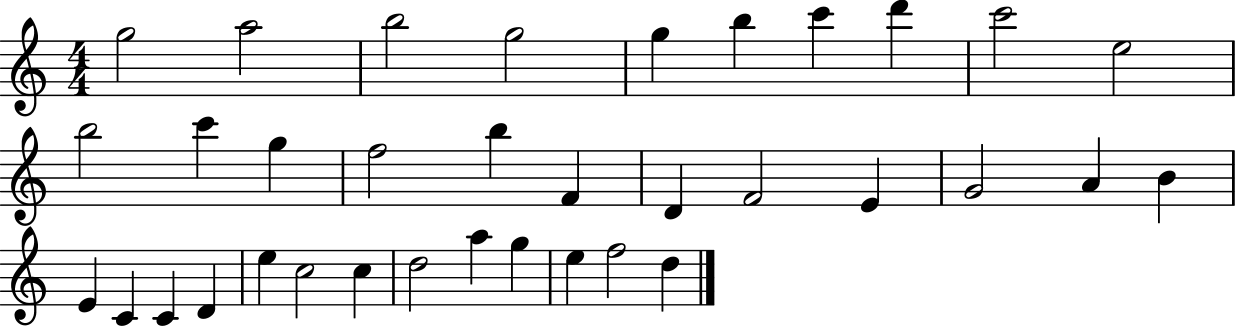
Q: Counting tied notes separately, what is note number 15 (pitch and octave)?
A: B5